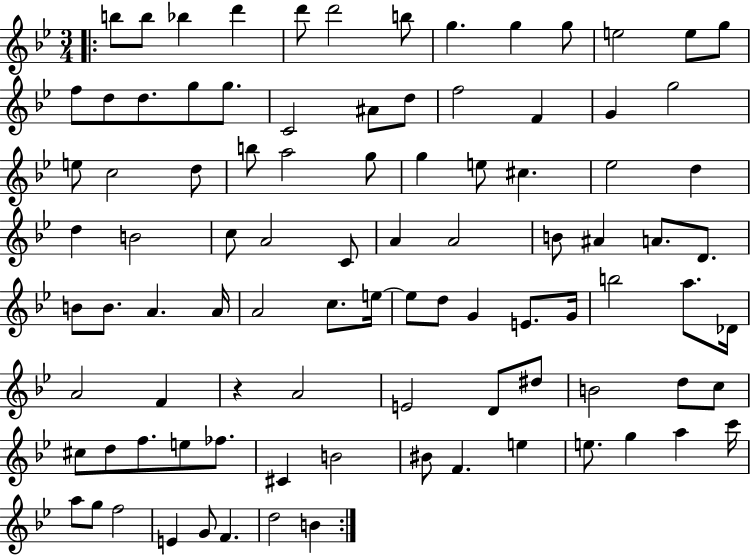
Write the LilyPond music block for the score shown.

{
  \clef treble
  \numericTimeSignature
  \time 3/4
  \key bes \major
  \repeat volta 2 { \bar ".|:" b''8 b''8 bes''4 d'''4 | d'''8 d'''2 b''8 | g''4. g''4 g''8 | e''2 e''8 g''8 | \break f''8 d''8 d''8. g''8 g''8. | c'2 ais'8 d''8 | f''2 f'4 | g'4 g''2 | \break e''8 c''2 d''8 | b''8 a''2 g''8 | g''4 e''8 cis''4. | ees''2 d''4 | \break d''4 b'2 | c''8 a'2 c'8 | a'4 a'2 | b'8 ais'4 a'8. d'8. | \break b'8 b'8. a'4. a'16 | a'2 c''8. e''16~ | e''8 d''8 g'4 e'8. g'16 | b''2 a''8. des'16 | \break a'2 f'4 | r4 a'2 | e'2 d'8 dis''8 | b'2 d''8 c''8 | \break cis''8 d''8 f''8. e''8 fes''8. | cis'4 b'2 | bis'8 f'4. e''4 | e''8. g''4 a''4 c'''16 | \break a''8 g''8 f''2 | e'4 g'8 f'4. | d''2 b'4 | }
}